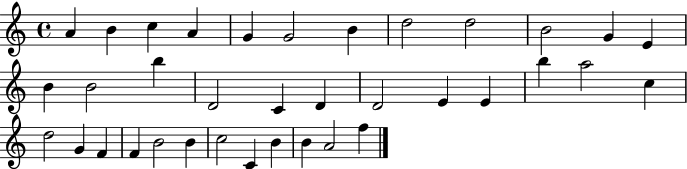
{
  \clef treble
  \time 4/4
  \defaultTimeSignature
  \key c \major
  a'4 b'4 c''4 a'4 | g'4 g'2 b'4 | d''2 d''2 | b'2 g'4 e'4 | \break b'4 b'2 b''4 | d'2 c'4 d'4 | d'2 e'4 e'4 | b''4 a''2 c''4 | \break d''2 g'4 f'4 | f'4 b'2 b'4 | c''2 c'4 b'4 | b'4 a'2 f''4 | \break \bar "|."
}